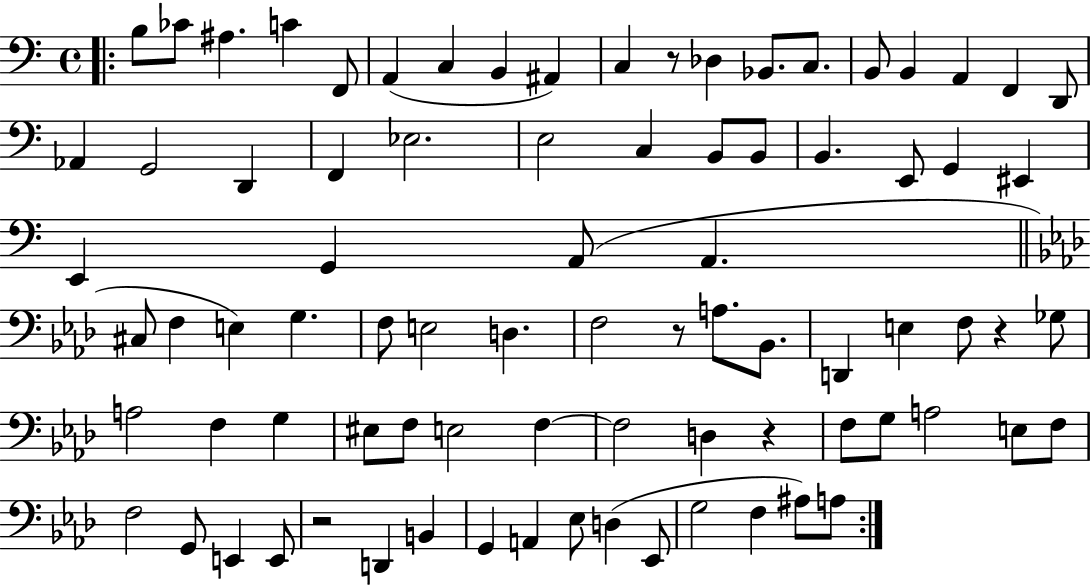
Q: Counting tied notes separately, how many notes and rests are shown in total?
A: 83